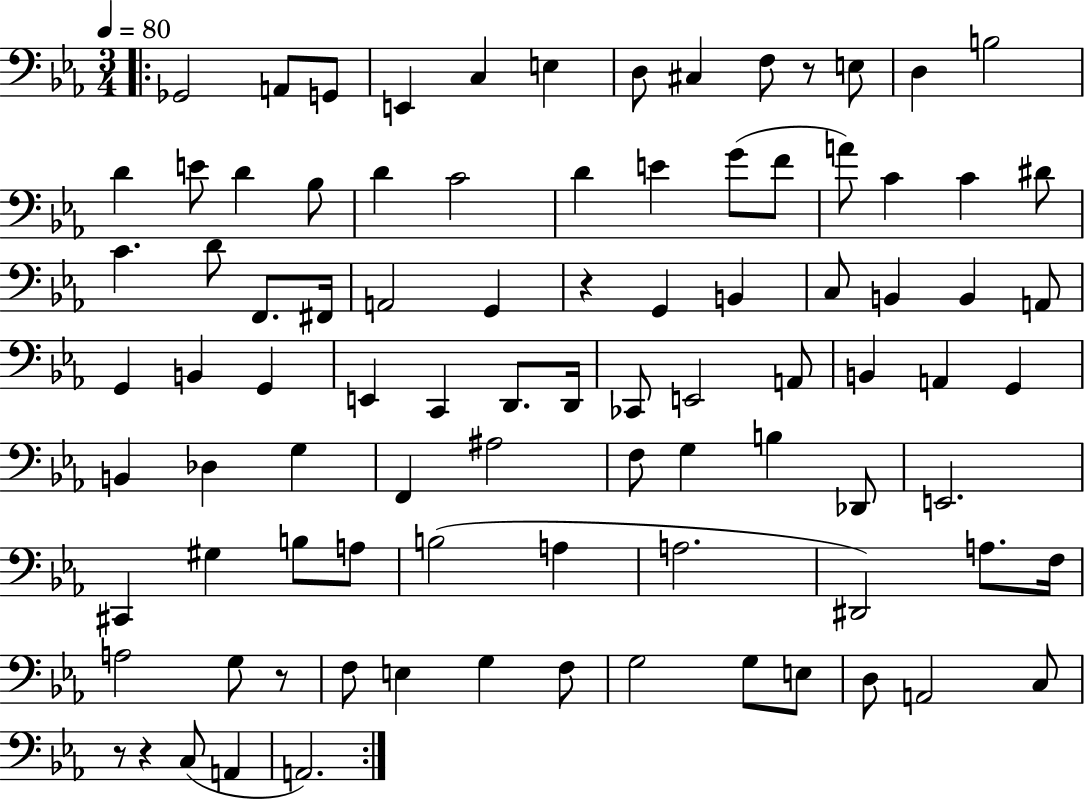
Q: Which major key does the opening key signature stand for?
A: Eb major